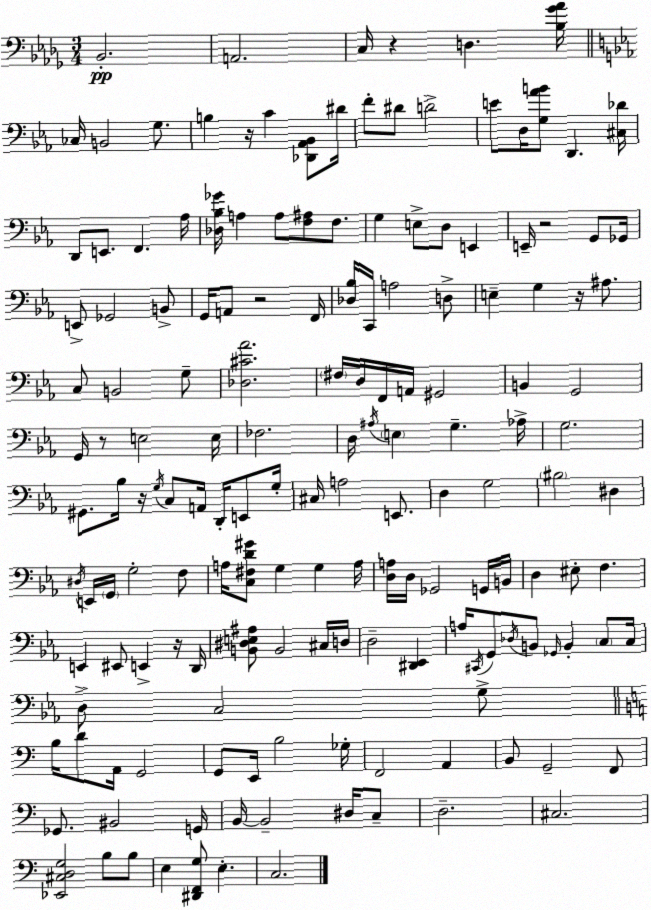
X:1
T:
M:3/4
L:1/8
K:Bbm clef=bass
!pp!.B,,6 | =A,,6 | C,/2 z2 =D,3 [B,GA]/2 ||
K:Eb clef=bass
_C,/2 =B,,4 G,3/2 | =B,2 z/2 C2 [_D,,A,,_B,,] ^D/2 | .F ^D !accent!=D4 | =E D,/2 [G,A=B] D,,3 [^C,_D]/2 |
D,, =E,,3/2 F,,3 A,/2 | [_D,B,_G]/2 =A,2 =A, [F,^A,] F,3/2 | G,2 !accent!=E, D, =E,,2 | !tenuto!=E,,/2 z4 G,, _G,,/2 |
!accent!=E,, _G,,4 !accent!=B,, | G,,/2 =A,, z4 F,,/2 | [_D,B,]/2 C,,/2 =A,4 !accent!=D, | !tenuto!=E,2 G,2 z/2 ^A,3/2 |
C, =B,,4 !tenuto!G, | [_D,^CA]6 | ^F,/2 D,/2 =F,,/2 =A,,/2 ^G,,4 | =B,,2 G,,4 |
G,,/2 z =E,4 =E,/2 | _F,6 | D,/2 {/^A,/2} =E,2 !tenuto!G,3 !accent!_A,/2 | G,6 |
^G,,3/2 B,/2 z/2 {/=G,/2} C, =A,,/2 .D,,/2 =E,, .=G,/2 | ^C,/2 =A,4 =E,,3/2 | D,2 G,4 | ^B,4 ^D,2 |
{/^D,/2} =E,,/2 G,,/2 .G,4 F, | =A,/2 [C,^F,D^G] =G,2 =G,2 =A,/2 | [D,=A,]/2 D,/2 _G,,4 =G,,/2 =B,,/2 | D,2 .^E, F,3 |
=E,,2 ^E,, !accent!=E,,2 z/2 D,,/2 | [=B,,^D,=E,^A,] =B,,4 ^C,/2 =D,/2 | !tenuto!D,4 [^D,,E,,]2 | =A,/2 {/^C,,/2} G,, {/_D,/2} =B,, {_G,,/2} .=B,,2 =C, =C,/2 |
!accent!D, C,4 !accent!G, ||
K:C clef=bass
B,/2 D A,,/2 G,,4 | G,, E,,/2 B,4 ._G,/2 | F,,4 A,,2 | B,, !tenuto!G,,4 F,, |
_G,,3/2 ^B,,4 =G,,/2 | B,,/2- !tenuto!B,,4 ^D,/2 !tenuto!C, | !tenuto!D,6 | ^C,6 |
[_E,,^C,D,G,]4 B, B, | E,2 [^D,,F,,G,] .E,3 | C,6 |]